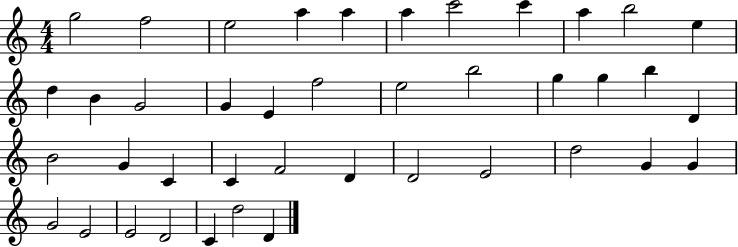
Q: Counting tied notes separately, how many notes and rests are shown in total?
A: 41